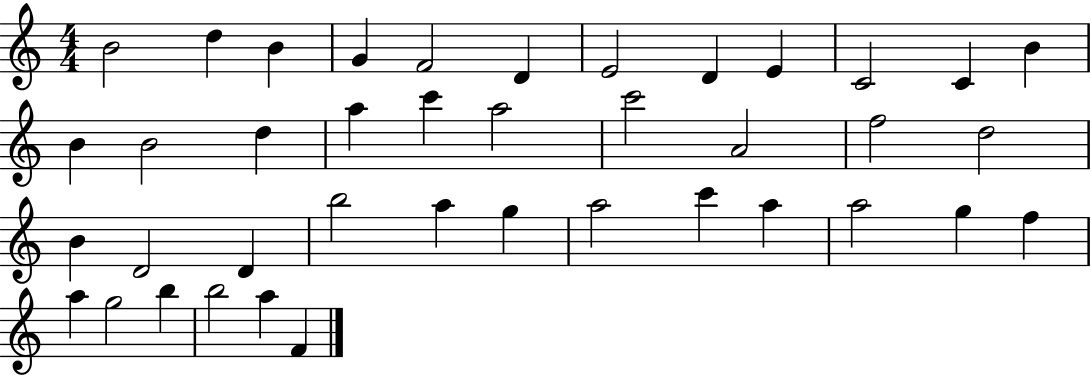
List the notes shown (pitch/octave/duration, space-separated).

B4/h D5/q B4/q G4/q F4/h D4/q E4/h D4/q E4/q C4/h C4/q B4/q B4/q B4/h D5/q A5/q C6/q A5/h C6/h A4/h F5/h D5/h B4/q D4/h D4/q B5/h A5/q G5/q A5/h C6/q A5/q A5/h G5/q F5/q A5/q G5/h B5/q B5/h A5/q F4/q